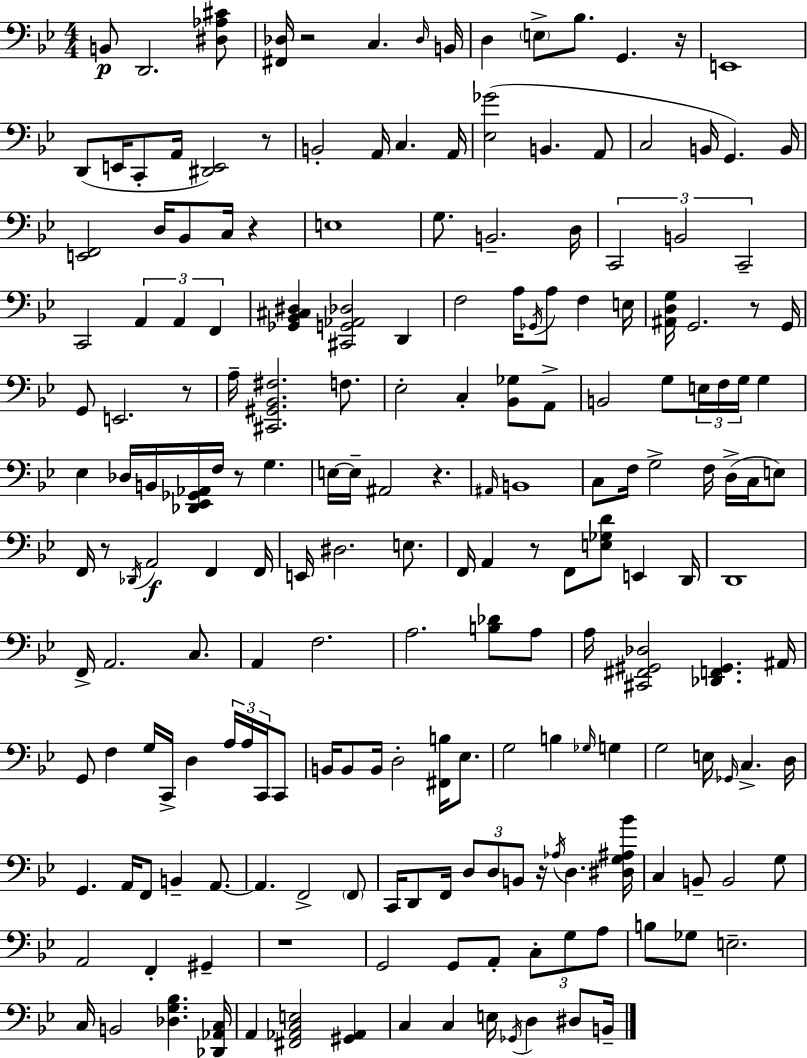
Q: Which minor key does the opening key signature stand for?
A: G minor